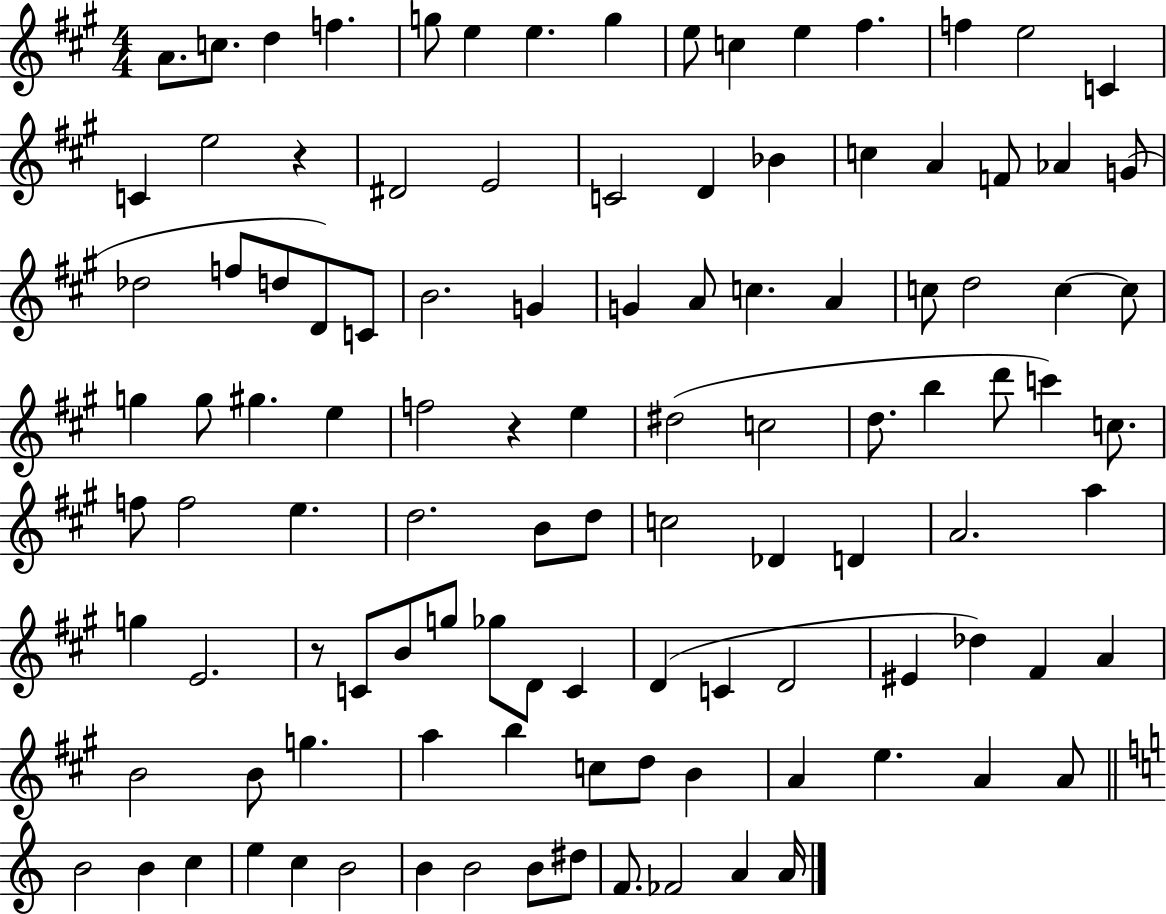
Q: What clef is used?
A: treble